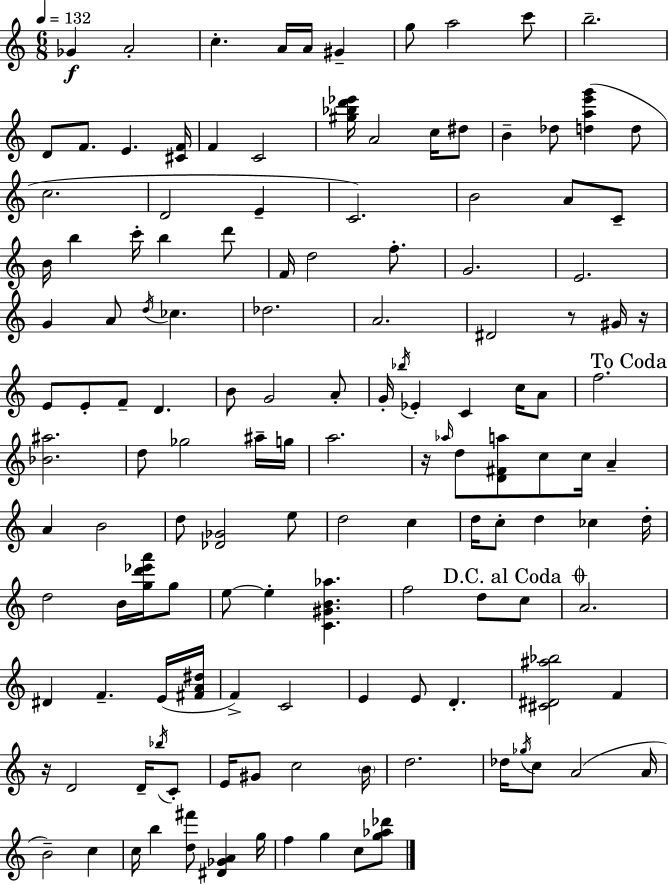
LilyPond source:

{
  \clef treble
  \numericTimeSignature
  \time 6/8
  \key c \major
  \tempo 4 = 132
  ges'4\f a'2-. | c''4.-. a'16 a'16 gis'4-- | g''8 a''2 c'''8 | b''2.-- | \break d'8 f'8. e'4. <cis' f'>16 | f'4 c'2 | <gis'' bes'' d''' ees'''>16 a'2 c''16 dis''8 | b'4-- des''8 <d'' a'' e''' g'''>4( d''8 | \break c''2. | d'2 e'4-- | c'2.) | b'2 a'8 c'8-- | \break b'16 b''4 c'''16-. b''4 d'''8 | f'16 d''2 f''8.-. | g'2. | e'2. | \break g'4 a'8 \acciaccatura { d''16 } ces''4. | des''2. | a'2. | dis'2 r8 gis'16 r16 | \break e'8 e'8-. f'8-- d'4. | b'8 g'2 a'8-. | g'16-. \acciaccatura { bes''16 } ees'4-. c'4 c''16 a'8 | f''2. | \break \once \override Score.RehearsalMark.break-visibility = #begin-of-line-invisible \once \override Score.RehearsalMark.self-alignment-X = #RIGHT \mark "To Coda" <bes' ais''>2. | d''8 ges''2 ais''16-- g''16 | a''2. | r16 \grace { aes''16 } d''8 <d' fis' a''>8 c''8 c''16 a'4-- | \break a'4 b'2 | d''8 <des' ges'>2 e''8 | d''2 c''4 | d''16 c''8-. d''4 ces''4 d''16-. | \break d''2 b'16 <g'' d''' ees''' a'''>16 g''8 | e''8~ e''4-. <c' gis' b' aes''>4. | f''2 d''8 c''8 | \once \override Score.RehearsalMark.break-visibility = #begin-of-line-invisible \once \override Score.RehearsalMark.self-alignment-X = #RIGHT \mark "D.C. al Coda" <>^\markup { \musicglyph "scripts.coda" } a'2. | \break dis'4 f'4.-- e'16( <fis' a' dis''>16 | f'4->) c'2 | e'4 e'8 d'4.-. | <cis' dis' ais'' bes''>2 f'4 | \break r16 d'2 d'16-- \acciaccatura { bes''16 } c'8-. | e'16 gis'8 c''2 \parenthesize b'16 | d''2. | des''16 \acciaccatura { ges''16 } c''8 a'2( a'16 | \break b'2--) c''4 | c''16 b''4 <d'' fis'''>8 <dis' ges' a'>4 g''16 | f''4 g''4 c''8 <g'' aes'' des'''>8 | \bar "|."
}